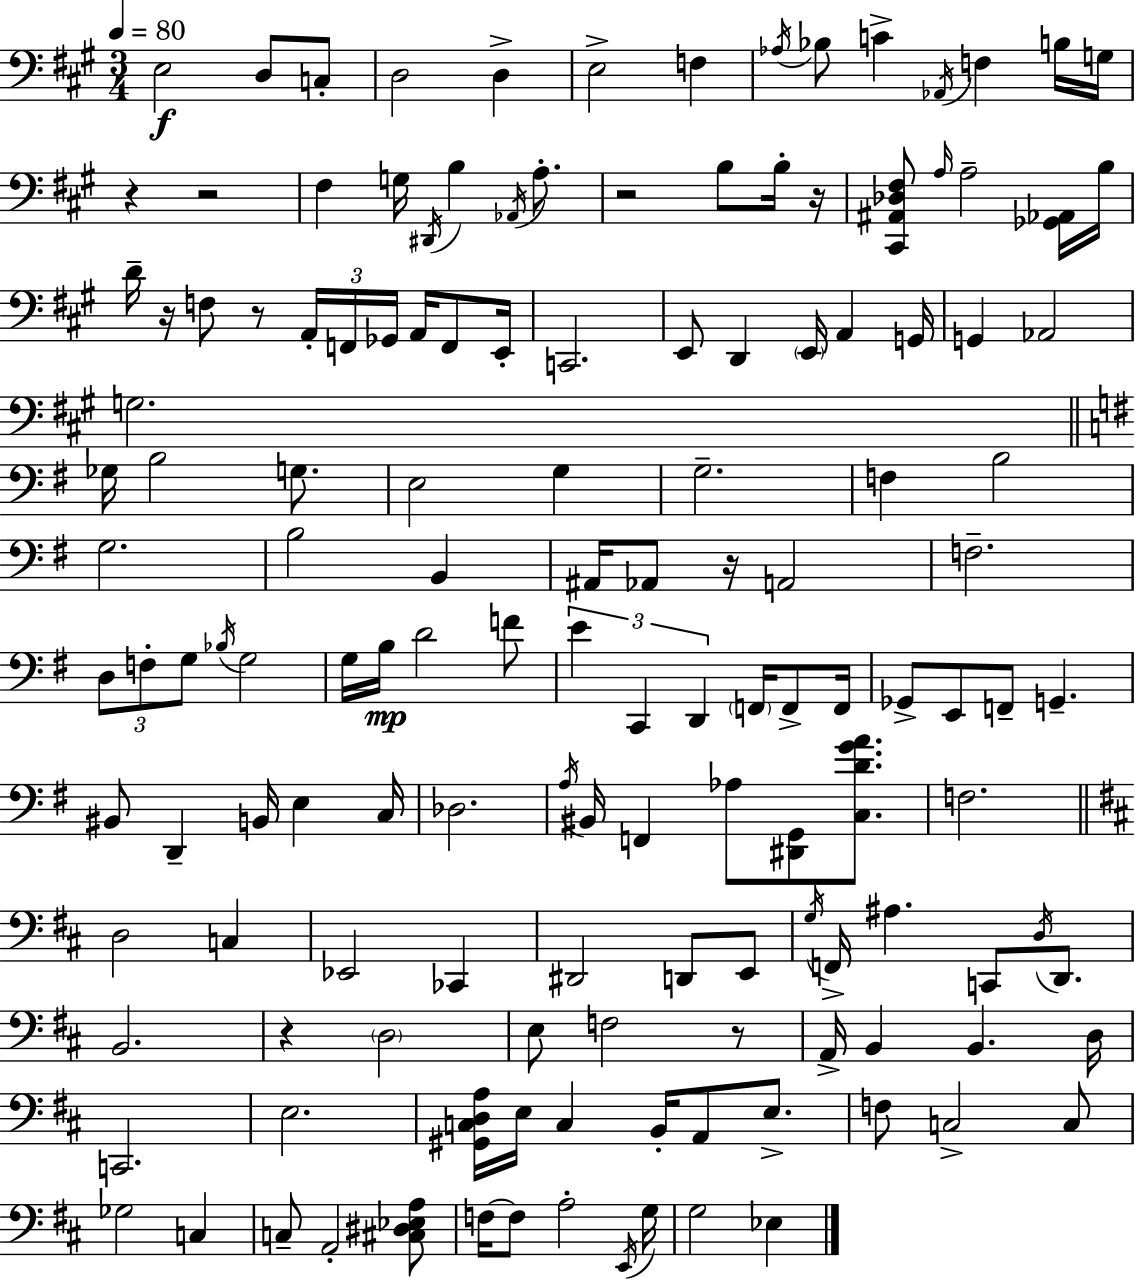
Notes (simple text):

E3/h D3/e C3/e D3/h D3/q E3/h F3/q {Ab3/s} Bb3/e C4/q {Ab2/s} F3/q B3/s G3/s R/q R/h F#3/q G3/s {D#2/s} B3/q {Ab2/s} A3/e. R/h B3/e B3/s R/s [C#2,A#2,Db3,F#3]/e {A3/s} A3/h [Gb2,Ab2]/s B3/s D4/s R/s F3/e R/e 3(A2/s F2/s Gb2/s) A2/s F2/e E2/s C2/h. E2/e D2/q E2/s A2/q G2/s G2/q Ab2/h G3/h. Gb3/s B3/h G3/e. E3/h G3/q G3/h. F3/q B3/h G3/h. B3/h B2/q A#2/s Ab2/e R/s A2/h F3/h. 3(D3/e F3/e G3/e) {Bb3/s} G3/h G3/s B3/s D4/h F4/e 3(E4/q C2/q D2/q) F2/s F2/e F2/s Gb2/e E2/e F2/e G2/q. B#2/e D2/q B2/s E3/q C3/s Db3/h. {A3/s} B#2/s F2/q Ab3/e [D#2,G2]/e [C3,D4,G4,A4]/e. F3/h. D3/h C3/q Eb2/h Cb2/q D#2/h D2/e E2/e {G3/s} F2/s A#3/q. C2/e {D3/s} D2/e. B2/h. R/q D3/h E3/e F3/h R/e A2/s B2/q B2/q. D3/s C2/h. E3/h. [G#2,C3,D3,A3]/s E3/s C3/q B2/s A2/e E3/e. F3/e C3/h C3/e Gb3/h C3/q C3/e A2/h [C#3,D#3,Eb3,A3]/e F3/s F3/e A3/h {E2/s} G3/s G3/h Eb3/q